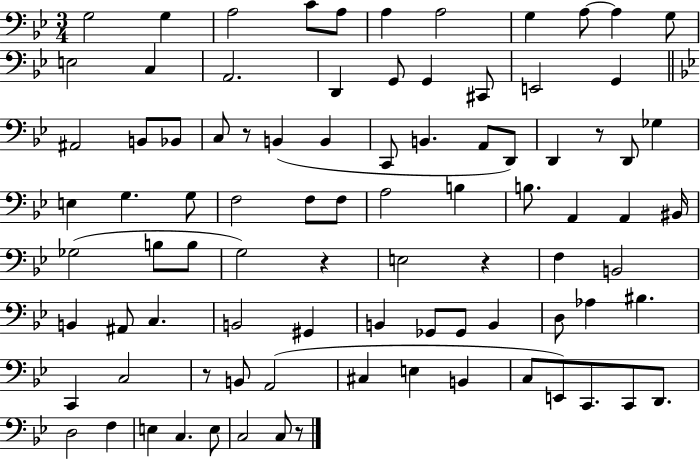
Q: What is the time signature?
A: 3/4